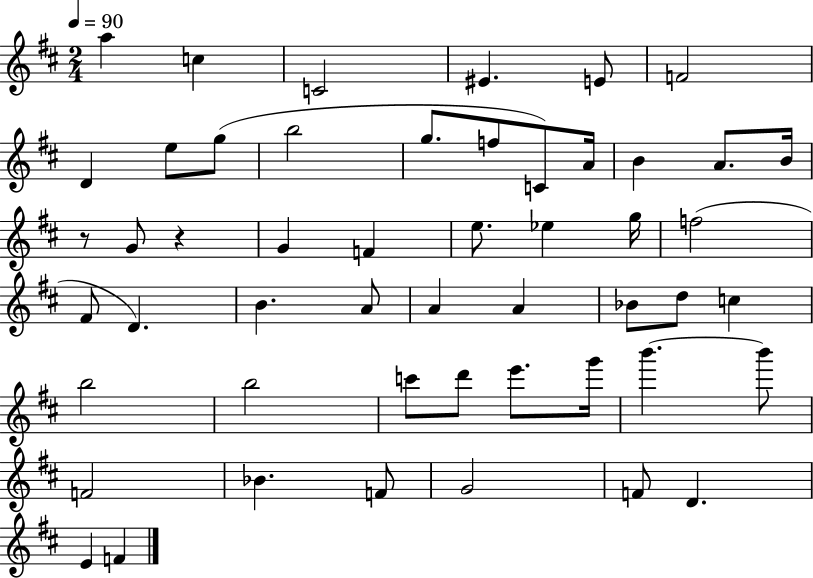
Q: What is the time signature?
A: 2/4